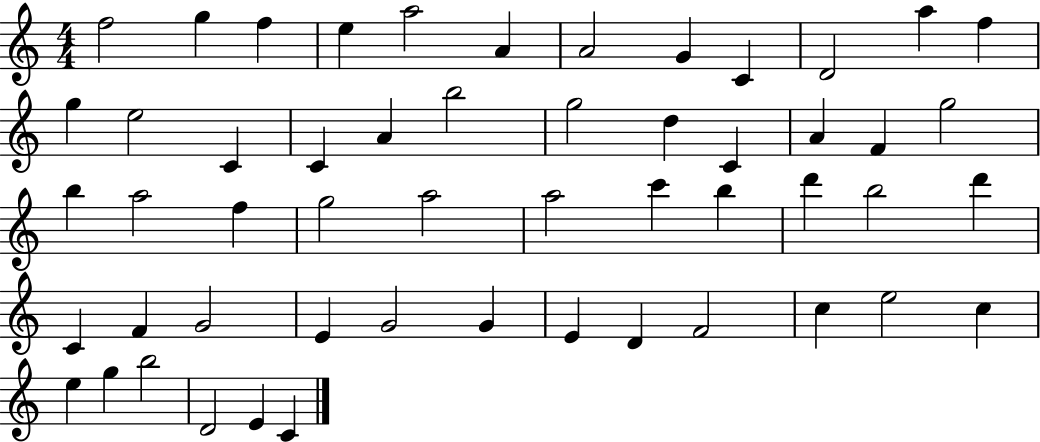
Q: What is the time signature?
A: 4/4